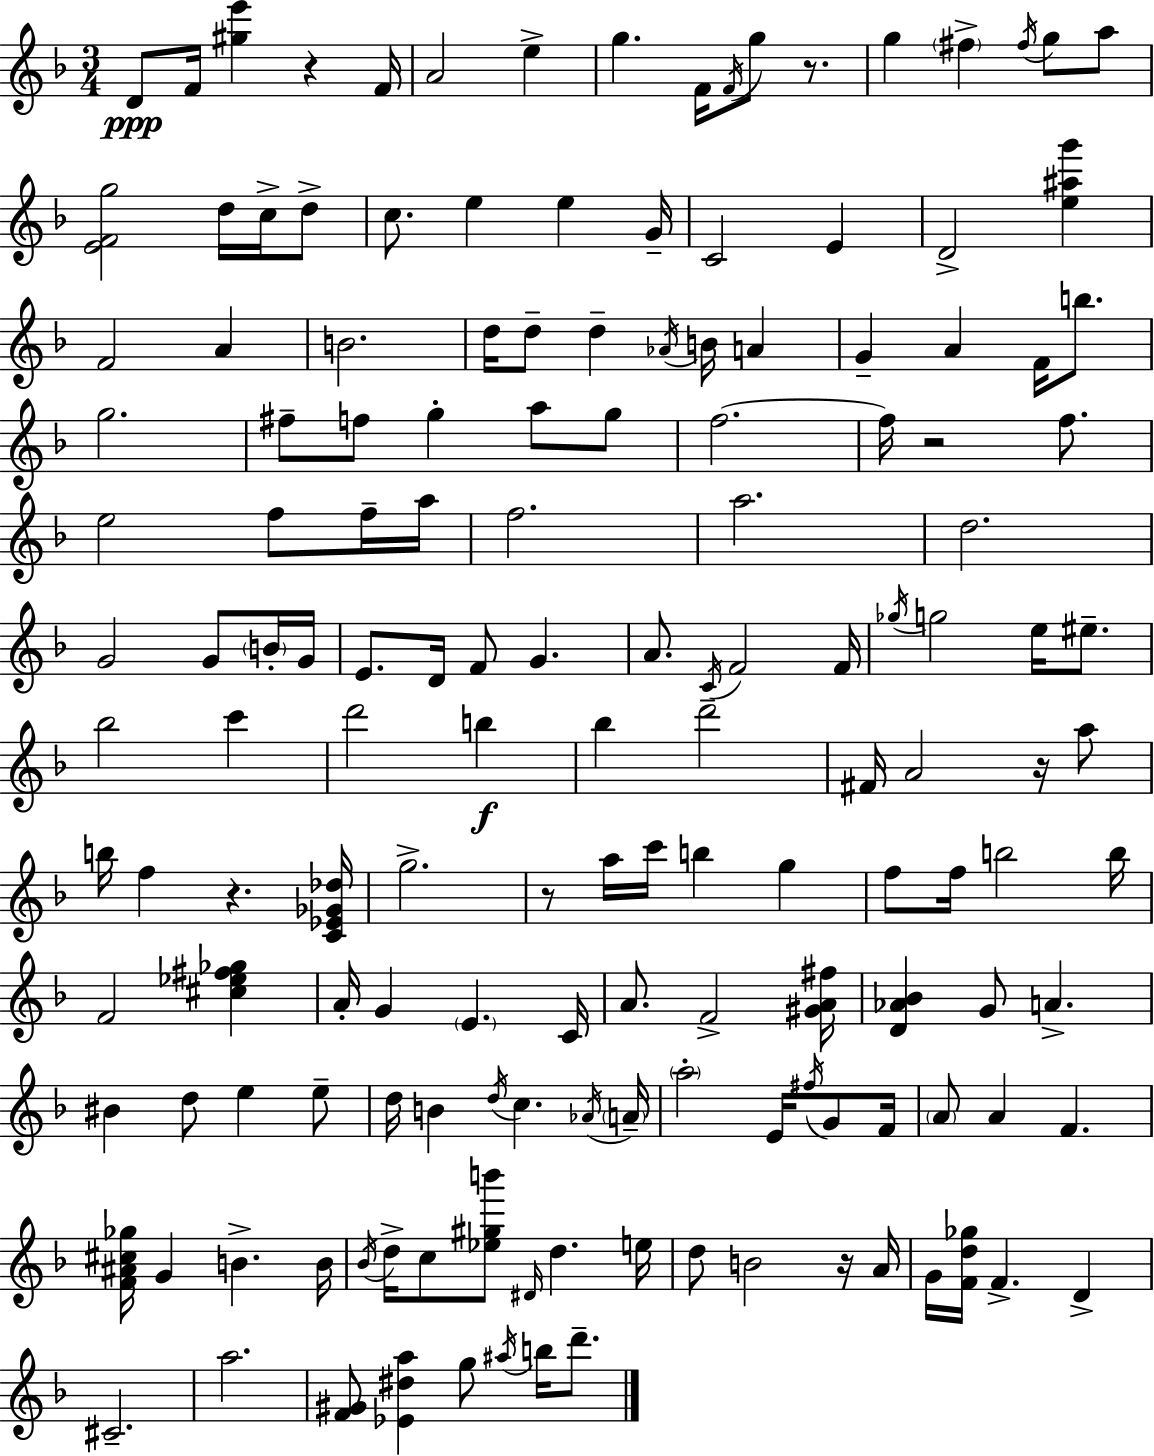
{
  \clef treble
  \numericTimeSignature
  \time 3/4
  \key d \minor
  d'8\ppp f'16 <gis'' e'''>4 r4 f'16 | a'2 e''4-> | g''4. f'16 \acciaccatura { f'16 } g''8 r8. | g''4 \parenthesize fis''4-> \acciaccatura { fis''16 } g''8 a''8 | \break <e' f' g''>2 d''16 c''16-> d''8-> | c''8. e''4 e''4 g'16-- | c'2 e'4 | d'2-> <e'' ais'' g'''>4 | \break f'2 a'4 | b'2. | d''16 d''8-- d''4-- \acciaccatura { aes'16 } b'16 a'4 | g'4-- a'4 f'16 b''8. | \break g''2. | fis''8-- f''8 g''4-. a''8 g''8 | f''2.~ | f''16 r2 f''8. | \break e''2 f''8 f''16-- a''16 | f''2. | a''2. | d''2. | \break g'2 g'8 \parenthesize b'16-. g'16 | e'8. d'16 f'8 g'4. | a'8. \acciaccatura { c'16 } f'2 f'16 | \acciaccatura { ges''16 } g''2 e''16 eis''8.-- | \break bes''2 c'''4 | d'''2 b''4\f | bes''4 d'''2-- | fis'16 a'2 r16 a''8 | \break b''16 f''4 r4. <c' ees' ges' des''>16 | g''2.-> | r8 a''16 c'''16 b''4 g''4 | f''8 f''16 b''2 b''16 | \break f'2 <cis'' ees'' fis'' ges''>4 | a'16-. g'4 \parenthesize e'4. c'16 | a'8. f'2-> <gis' a' fis''>16 | <d' aes' bes'>4 g'8 a'4.-> | \break bis'4 d''8 e''4 e''8-- | d''16 b'4 \acciaccatura { d''16 } c''4. \acciaccatura { aes'16 } \parenthesize a'16-- | \parenthesize a''2-. e'16 \acciaccatura { fis''16 } g'8 f'16 | \parenthesize a'8 a'4 f'4. | \break <f' ais' cis'' ges''>16 g'4 b'4.-> b'16 | \acciaccatura { bes'16 } d''16-> c''8 <ees'' gis'' b'''>8 \grace { dis'16 } d''4. e''16 | d''8 b'2 r16 a'16 | g'16 <f' d'' ges''>16 f'4.-> d'4-> | \break cis'2.-- | a''2. | <f' gis'>8 <ees' dis'' a''>4 g''8 \acciaccatura { ais''16 } b''16 d'''8.-- | \bar "|."
}